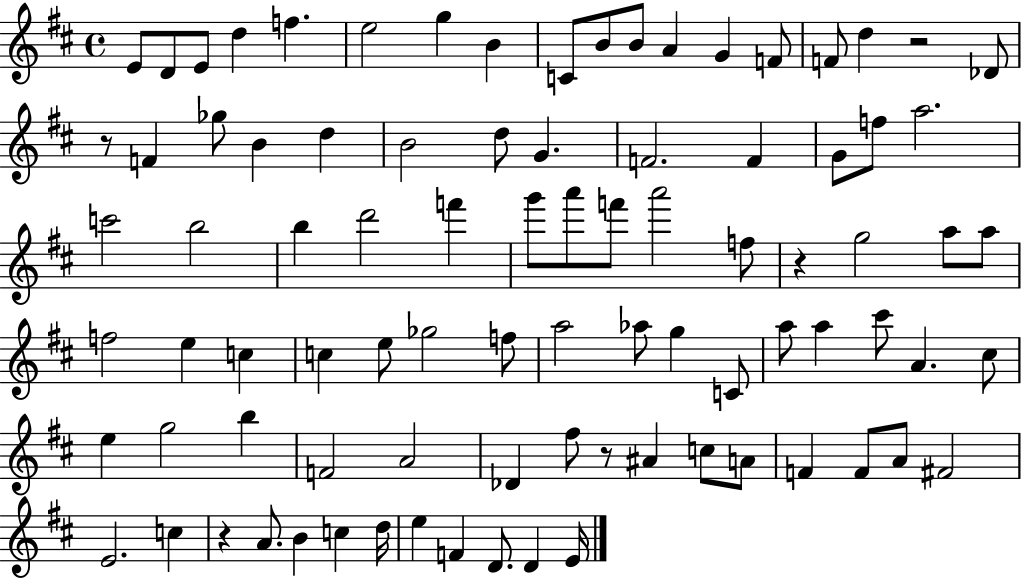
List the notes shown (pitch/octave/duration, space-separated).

E4/e D4/e E4/e D5/q F5/q. E5/h G5/q B4/q C4/e B4/e B4/e A4/q G4/q F4/e F4/e D5/q R/h Db4/e R/e F4/q Gb5/e B4/q D5/q B4/h D5/e G4/q. F4/h. F4/q G4/e F5/e A5/h. C6/h B5/h B5/q D6/h F6/q G6/e A6/e F6/e A6/h F5/e R/q G5/h A5/e A5/e F5/h E5/q C5/q C5/q E5/e Gb5/h F5/e A5/h Ab5/e G5/q C4/e A5/e A5/q C#6/e A4/q. C#5/e E5/q G5/h B5/q F4/h A4/h Db4/q F#5/e R/e A#4/q C5/e A4/e F4/q F4/e A4/e F#4/h E4/h. C5/q R/q A4/e. B4/q C5/q D5/s E5/q F4/q D4/e. D4/q E4/s